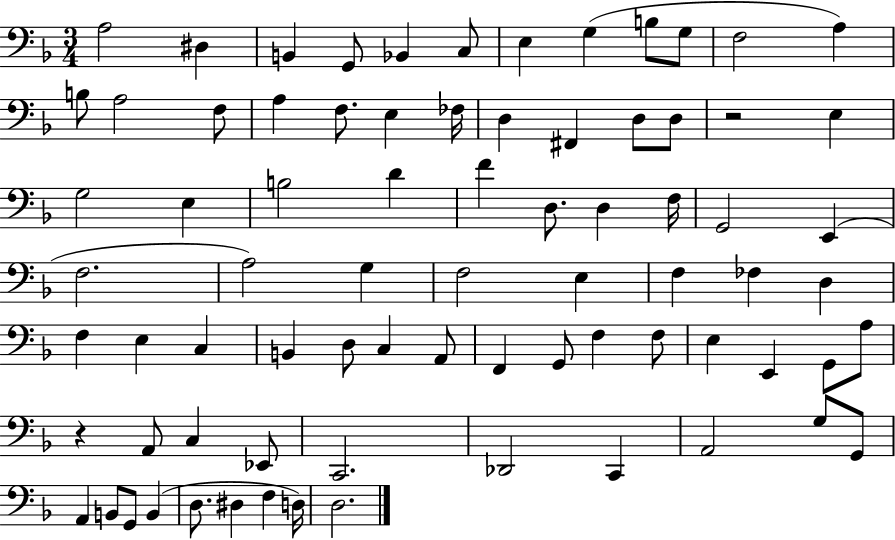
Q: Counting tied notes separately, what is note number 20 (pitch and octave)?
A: D3